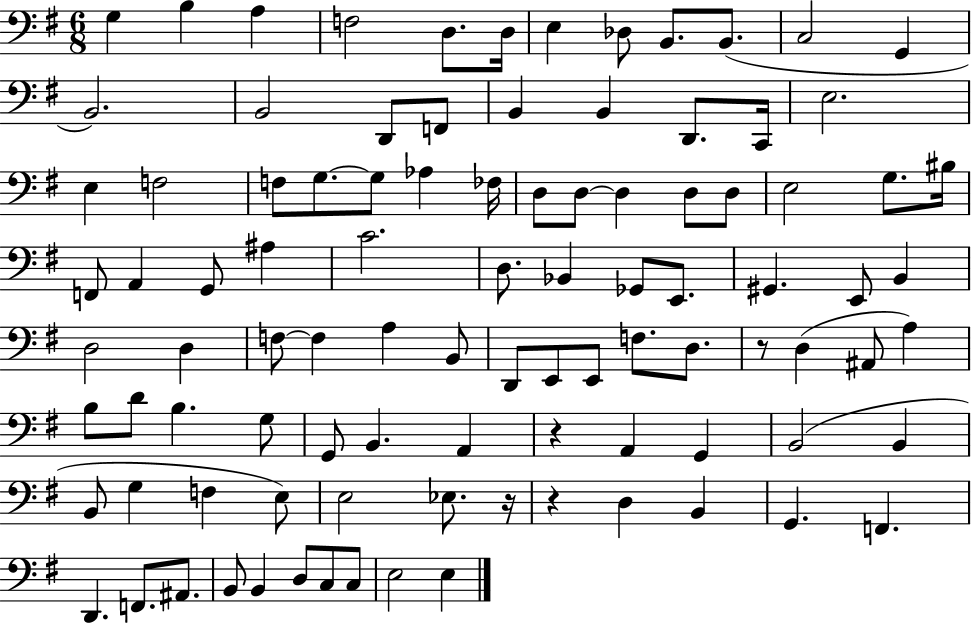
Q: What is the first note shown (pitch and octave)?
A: G3